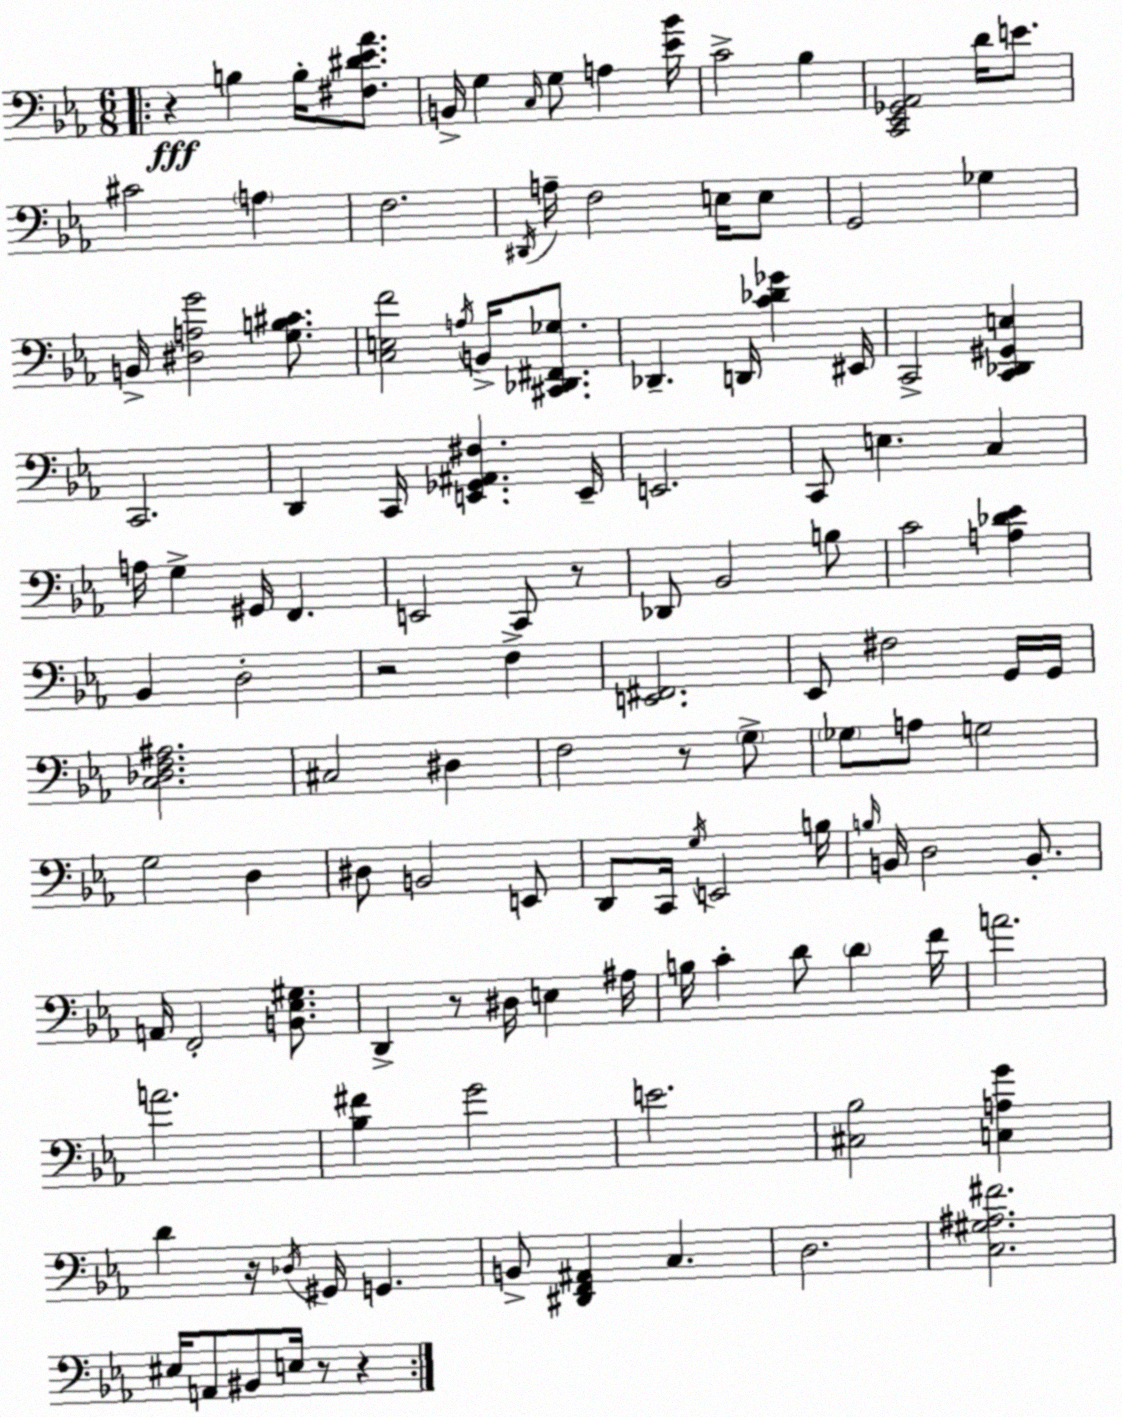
X:1
T:
M:6/8
L:1/8
K:Eb clef=bass
|: !fff!z2 =B,2 .=B,/2 [^F,^DEA]3/2 | !accent!=B,,/2 G,2 {C,/2} G, =A,2 [E_B]/2 | !accent!C4 B,2 | [C,,E,,_G,,A,,]4 D/2 =E3/2 |
^C4 =A,2 | F,6 | {/^D,,/2} !tenuto!=A,/2 F,4 =E,/2 =E, | G,,4 _G,2 |
!accent!=B,,/2 [^D,=A,G]4 [G,=B,^C]3/2 | [C,=E,F]4 {/=A,/2} !accent!=B,,/2 [^C,,_D,,^F,,_G,]3/2 | !tenuto!_D,,3 =D,,/2 [C_D_G]2 ^E,,/2 | !accent!C,,4 [C,,_D,,^G,,=E,]2 |
C,,6 | D,,2 C,,/2 [=E,,_G,,^A,,^F,]3 !tenuto!=E,,/2 | =E,,6 | C,, =E,3 C,2 |
=A,/2 !accent!G,2 ^G,,/2 F,,3 | =E,,4 C,, z | _D,, B,,4 =B, | C4 [=A,_DE]2 |
B,,2 .D,4 | z4 !accent!F,2 | [=E,,^F,,]6 | E,, ^F,4 G,,/2 G,,/2 |
[C,_D,F,^A,]6 | ^C,4 ^D,2 | F,4 z !accent!G, | _G, =A, =G,4 |
G,4 D,2 | ^D, =B,,4 =E,, | D,, C,,/2 {/G,/2} =E,,4 =B,/2 | {=B,/2} =B,,/2 D,4 .=B,,3/2 |
=A,,/2 .F,,4 [=B,,E,^G,]3/2 | !accent!D,,2 z ^D,/2 =E,2 ^A,/2 | =B,/2 .C2 D D2 F/2 | =A6 |
=A6 | [B,^F]2 G4 | =E6 | [^C,B,]4 [=C,=A,G]2 |
D2 z/2 {/_D,/2} ^G,,/2 =G,,3 | !accent!=B,, [^D,,F,,^A,,]2 C,3 | D,6 | [C,^G,^A,^F]6 |
^E,/2 =A,, ^B,, =E,/2 z z2 :|